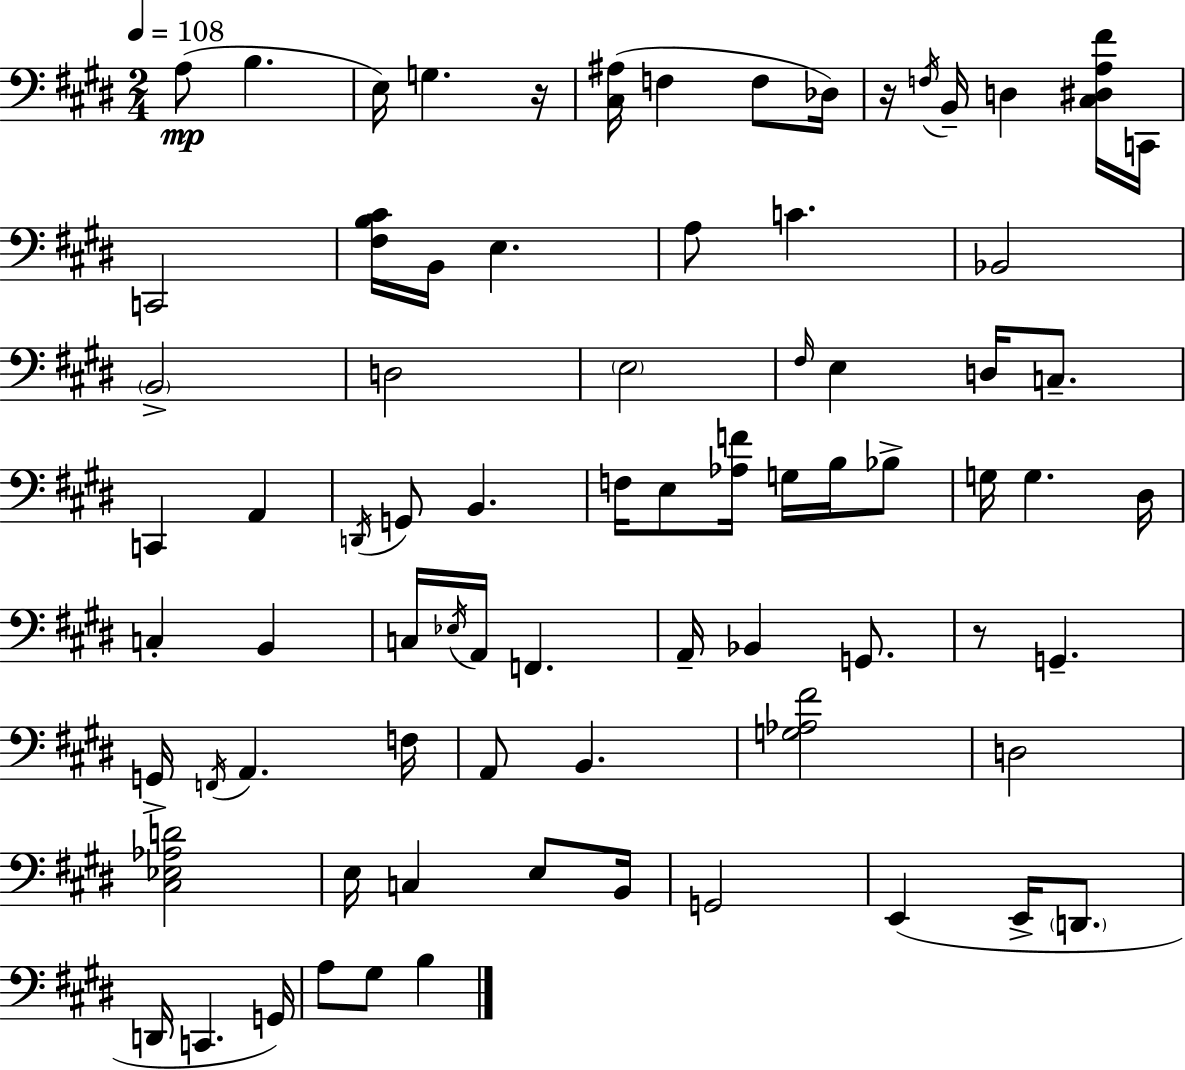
{
  \clef bass
  \numericTimeSignature
  \time 2/4
  \key e \major
  \tempo 4 = 108
  a8(\mp b4. | e16) g4. r16 | <cis ais>16( f4 f8 des16) | r16 \acciaccatura { f16 } b,16-- d4 <cis dis a fis'>16 c,16 | \break c,2 | <fis b cis'>16 b,16 e4. | a8 c'4. | bes,2 | \break \parenthesize b,2-> | d2 | \parenthesize e2 | \grace { fis16 } e4 d16 c8.-- | \break c,4 a,4 | \acciaccatura { d,16 } g,8 b,4. | f16 e8 <aes f'>16 g16 b16 bes8-> | g16 g4. dis16 | \break c4-. b,4 | c16 \acciaccatura { ees16 } a,16 f,4. | a,16-- bes,4 g,8. | r8 g,4.-- | \break g,16-> \acciaccatura { f,16 } a,4. f16 | a,8 b,4. | <g aes fis'>2 | d2 | \break <cis ees aes d'>2 | e16 c4 e8 b,16 | g,2 | e,4( e,16-> \parenthesize d,8. | \break d,16 c,4. g,16) | a8 gis8 b4 | \bar "|."
}